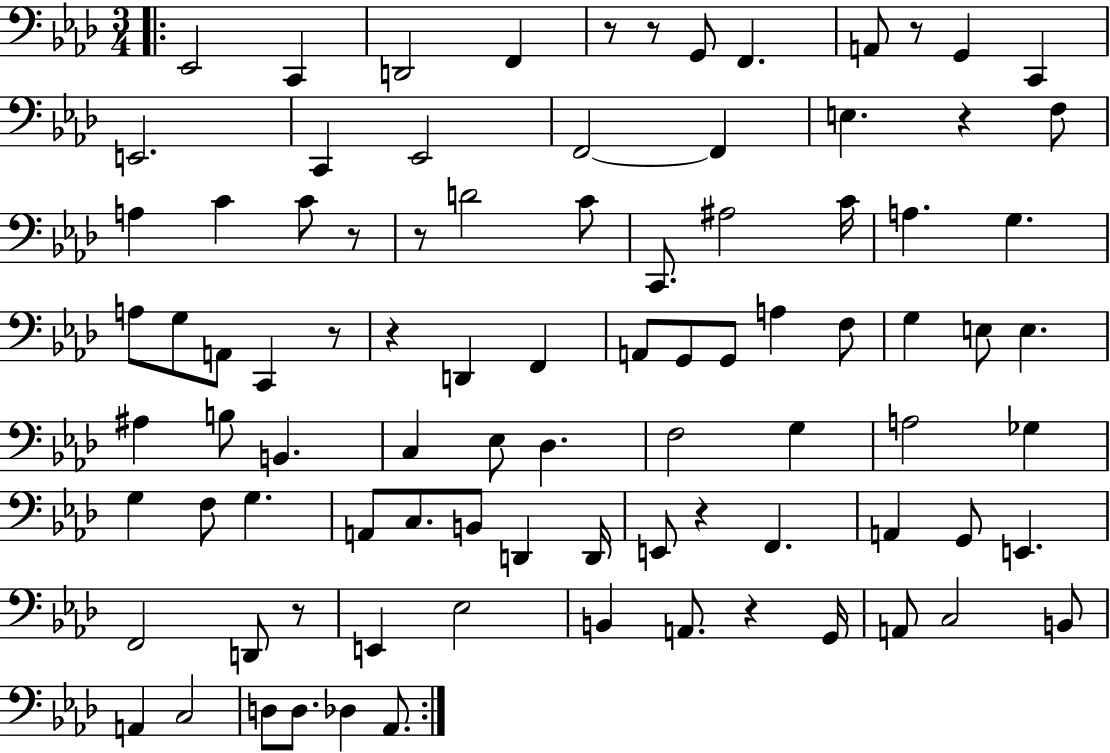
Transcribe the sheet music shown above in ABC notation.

X:1
T:
M:3/4
L:1/8
K:Ab clef=bass
|: E,,4 C,,2 | =D,,4 F,,2 | z z G,, F,,3 | =A,, z G,,2 C,,2 |
=E,,6 | C,,2 E,,4 | F,,4- F,,2 | =E,3 z2 F, |
=A,2 C2 C z | z =D4 C | C,,3/2 ^A,4 C/2 | =A,3 G,3 |
=A, G, =A,, C,,2 z | z2 =D,,2 F,,2 | =A,, G,, G,, =A,2 F, | G,2 =E, =E,3 |
^A,2 =B, =B,,3 | C,2 E, D,3 | F,4 G,2 | =A,4 _G,2 |
G,2 F, G,3 | =A,, C,3/2 =B,, =D,,2 =D,,/2 | =E,, z2 F,,3 | =A,,2 G,, =E,,3 |
F,,4 =D,, z | =E,,2 _E,4 | =B,,2 =A,,3/2 z2 G,,/2 | =A,, C,4 =B,, |
=A,,2 C,4 | =D, =D,3/2 _D,2 A,,3/2 :|